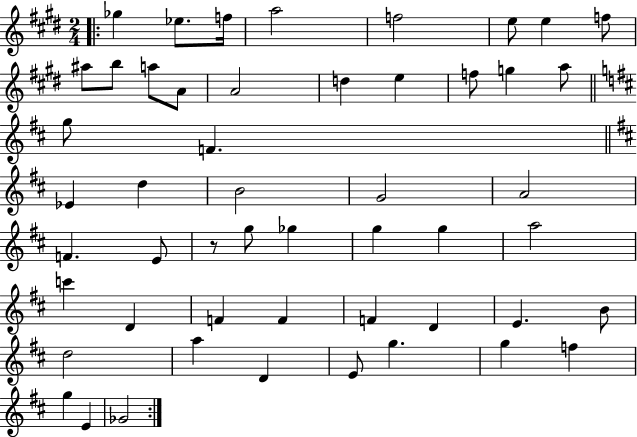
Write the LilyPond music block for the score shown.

{
  \clef treble
  \numericTimeSignature
  \time 2/4
  \key e \major
  \repeat volta 2 { \bar ".|:" ges''4 ees''8. f''16 | a''2 | f''2 | e''8 e''4 f''8 | \break ais''8 b''8 a''8 a'8 | a'2 | d''4 e''4 | f''8 g''4 a''8 | \break \bar "||" \break \key d \major g''8 f'4. | \bar "||" \break \key b \minor ees'4 d''4 | b'2 | g'2 | a'2 | \break f'4. e'8 | r8 g''8 ges''4 | g''4 g''4 | a''2 | \break c'''4 d'4 | f'4 f'4 | f'4 d'4 | e'4. b'8 | \break d''2 | a''4 d'4 | e'8 g''4. | g''4 f''4 | \break g''4 e'4 | ges'2 | }
}